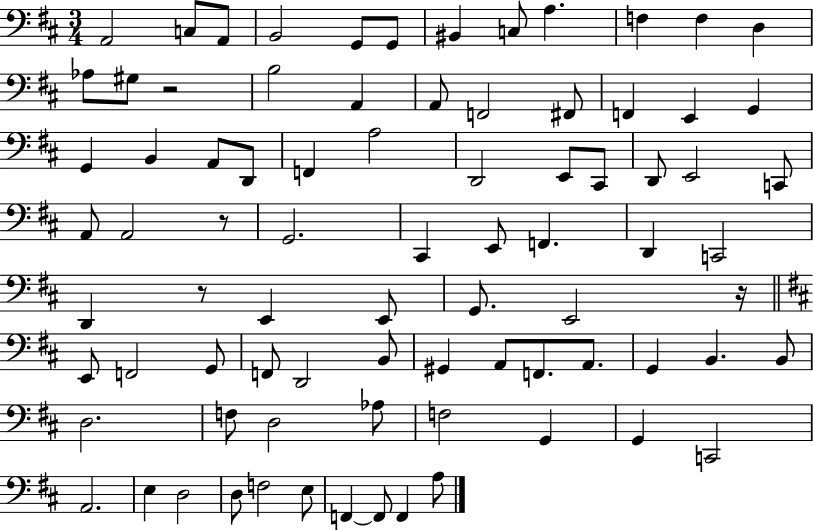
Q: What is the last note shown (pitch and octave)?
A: A3